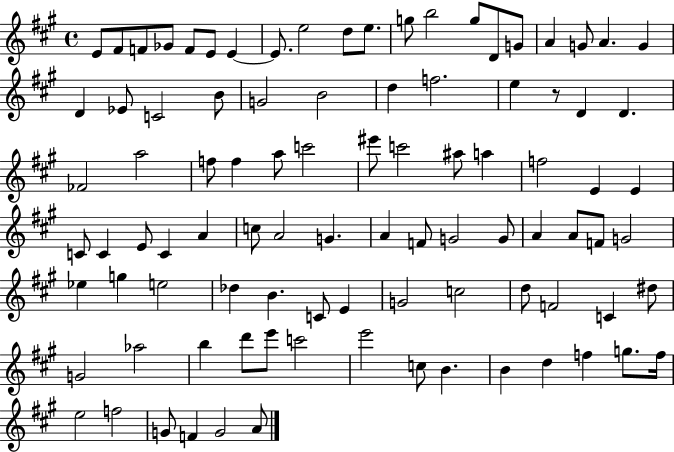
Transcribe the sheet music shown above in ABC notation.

X:1
T:
M:C
L:1/8
K:A
E F =F _G =F E E2- | E3/2 e4 d e3/2 | =g b4 =g D =G | A2 =G A3 =G2 |
D2 _E =C4 B | =G4 B4 | d2 =f6 | e2 z D2 D3 |
_F4 a4 | =f =f2 a =c'4 | ^e' =c'4 ^a =a2 | =f4 E2 E2 |
=C =C2 E =C2 A2 | =c A4 =G3 | A2 =F =G4 =G | A2 A =F =G4 |
_e2 =g2 =e4 | _d2 B3 =C E2 | =G4 =c4 | d =F4 =C2 ^d |
=G4 _a4 | b2 d' e' =c'4 | e'4 =c B3 | B2 d2 =f2 =g3/2 =f/2 |
e4 =f4 | =G =F2 =G4 A |]